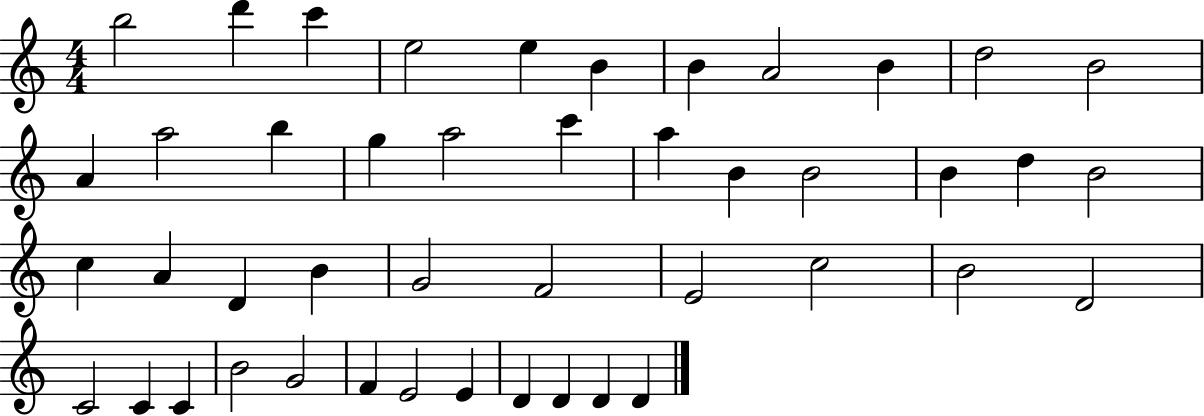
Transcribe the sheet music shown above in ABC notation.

X:1
T:
M:4/4
L:1/8
K:C
b4 d'2 c'2 | e4 e2 B2 | B2 A4 B2 | d4 B4 |
A2 a4 b2 | g2 a4 c'2 | a2 B2 B4 | B2 d2 B4 |
c2 A2 D2 B2 | G4 F4 | E4 c4 | B4 D4 |
C4 C2 C2 | B4 G4 | F2 E4 E2 | D2 D2 D2 D2 |]